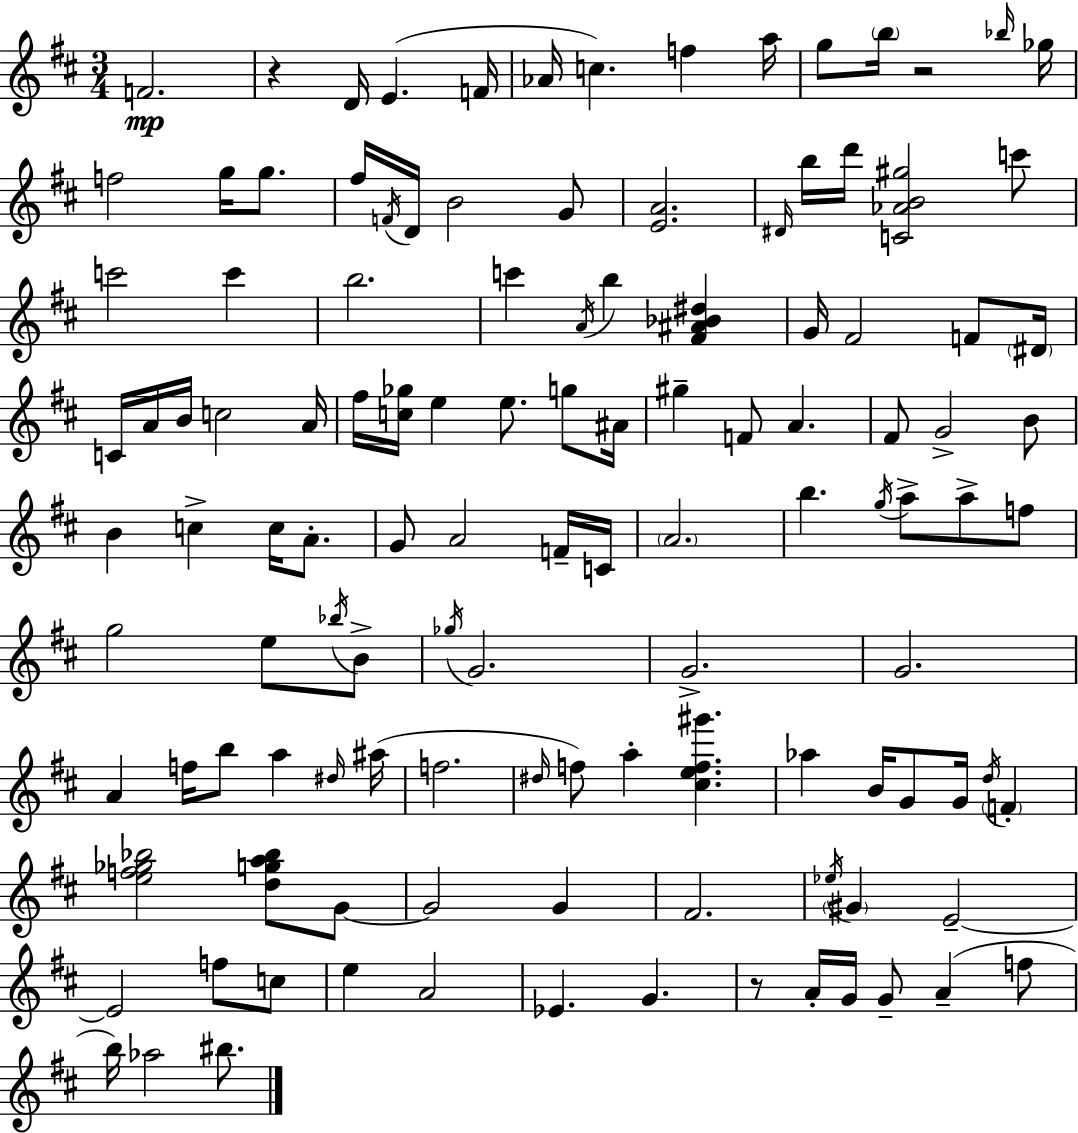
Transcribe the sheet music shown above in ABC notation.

X:1
T:
M:3/4
L:1/8
K:D
!mp!=F6 | z2 D/2 (E3 =F/2 | _A/2 =c3) =f2 =a/2 | g b/2 z4 {_b/2} _g/2 |
=f4 g/2 g3/2 | f/2 {/=F/2} D/2 B4 G | [EA]6 | {^D/2} b/2 =d'/2 [=C_AB^g]4 =c' |
=c'4 =c'2 | b6 | =c'2 {/A/2} b2 [F^A_B^d]2 | G/2 F4 =F ^D/2 |
=C/2 A/2 B/2 =c4 A/2 | f/2 [=c_g]/2 e2 e3/2 =g ^A/2 | !tenuto!^g2 =F A3 | F !accent!G4 B |
B2 !accent!=c2 =c/2 .A3/2 | G A4 !tenuto!=F/2 =C/2 | A6 | b3 {/g/2} !accent!a !accent!a =f |
g4 e {/_b/2} !accent!=B | {/_g/2} =G6 | !accent!G6 | G6 |
A2 =f/2 b a2 {^d/2} (^a/2 | =f6 | {^d/2} =f) .a2 [ce=f^g']3 | _a2 B/2 G G/2 {/d/2} .=F2 |
[e=f_g_b]4 [d=ga_b] =G- | G4 G2 | F6 | {/_e/2} ^G2 !tenuto!=E4- |
E4 =f =c | e2 A4 | _E3 G3 | z .A/2 G/2 !tenuto!G (!tenuto!A2 =f |
b/2) _a4 ^b3/2 |]